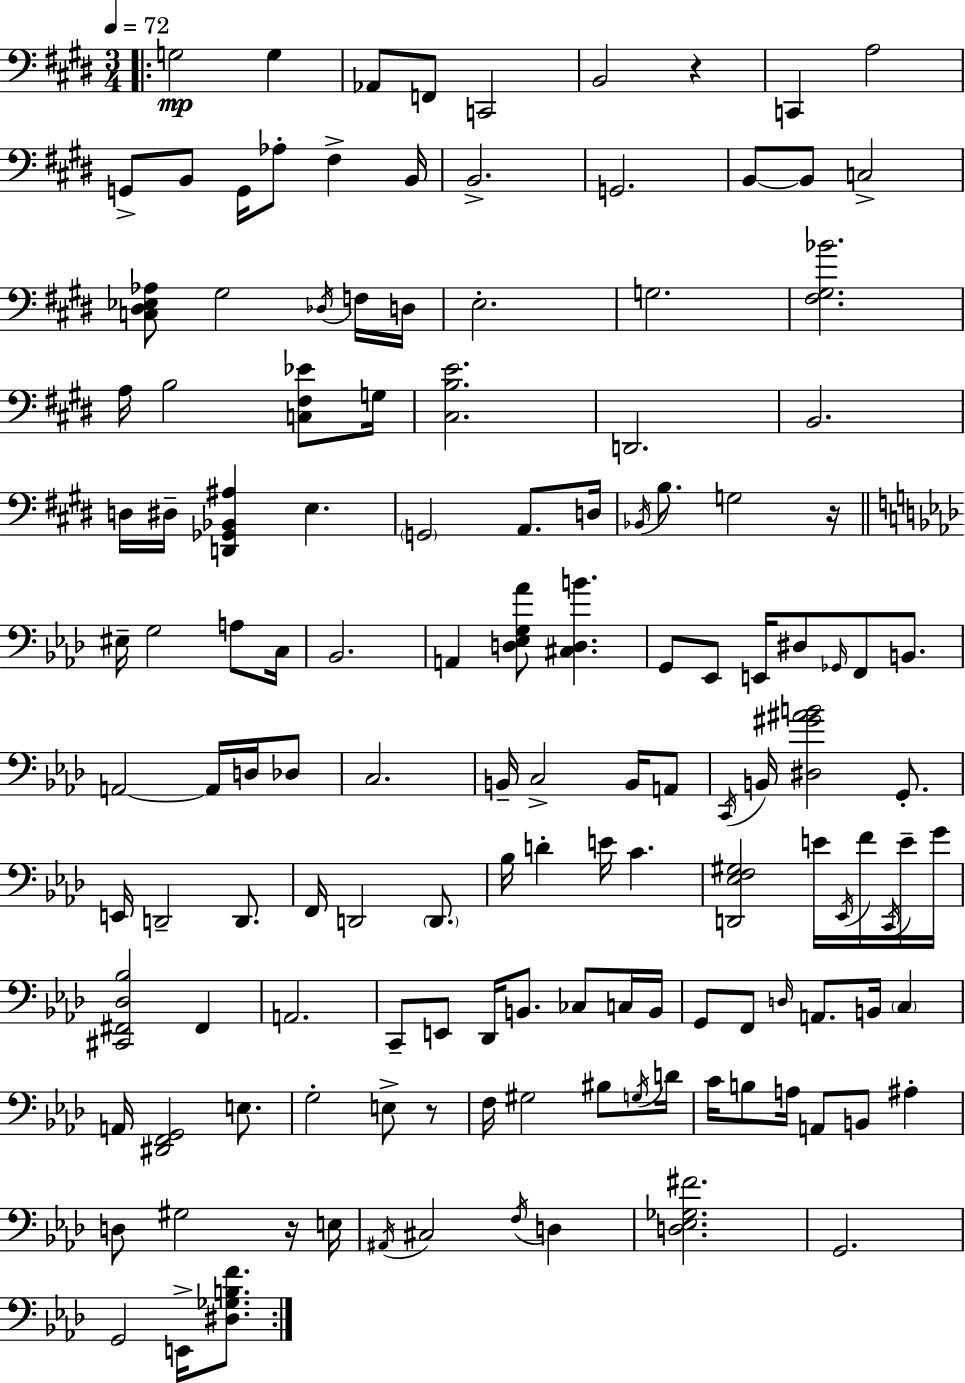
{
  \clef bass
  \numericTimeSignature
  \time 3/4
  \key e \major
  \tempo 4 = 72
  \repeat volta 2 { \bar ".|:" g2\mp g4 | aes,8 f,8 c,2 | b,2 r4 | c,4 a2 | \break g,8-> b,8 g,16 aes8-. fis4-> b,16 | b,2.-> | g,2. | b,8~ b,8 c2-> | \break <c dis ees aes>8 gis2 \acciaccatura { des16 } f16 d16 | e2.-. | g2. | <fis gis bes'>2. | \break a16 b2 <c fis ees'>8 g16 | <cis b e'>2. | d,2. | b,2. | \break d16 dis16-- <d, ges, bes, ais>4 e4. | \parenthesize g,2 a,8. d16 | \acciaccatura { bes,16 } b8. g2 r16 | \bar "||" \break \key aes \major eis16-- g2 a8 c16 | bes,2. | a,4 <d ees g aes'>8 <cis d b'>4. | g,8 ees,8 e,16 dis8 \grace { ges,16 } f,8 b,8. | \break a,2~ a,16 d16 des8 | c2. | b,16-- c2-> b,16 a,8 | \acciaccatura { c,16 } b,16 <dis gis' ais' b'>2 g,8.-. | \break e,16 d,2-- d,8. | f,16 d,2 \parenthesize d,8. | bes16 d'4-. e'16 c'4. | <d, ees f gis>2 e'16 \acciaccatura { ees,16 } f'16 \acciaccatura { c,16 } e'16-- g'16 | \break <cis, fis, des bes>2 fis,4 | a,2. | c,8-- e,8 des,16 b,8. ces8 c16 b,16 | g,8 f,8 \grace { d16 } a,8. b,16 \parenthesize c4 | \break a,16 <dis, f, g,>2 e8. | g2-. e8-> r8 | f16 gis2 bis8 \acciaccatura { g16 } d'16 | c'16 b8 a16 a,8 b,8 ais4-. | \break d8 gis2 r16 e16 | \acciaccatura { ais,16 } cis2 \acciaccatura { f16 } d4 | <d ees ges fis'>2. | g,2. | \break g,2 e,16-> <dis ges b f'>8. | }
}